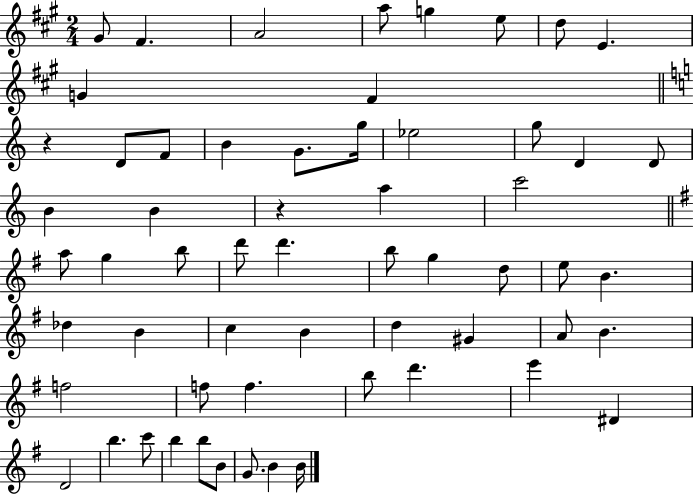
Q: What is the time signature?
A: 2/4